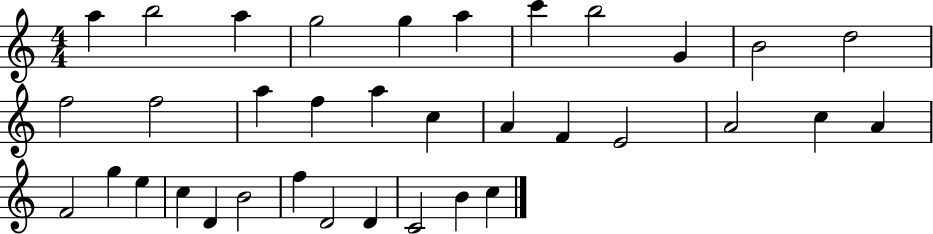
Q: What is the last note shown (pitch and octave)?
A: C5